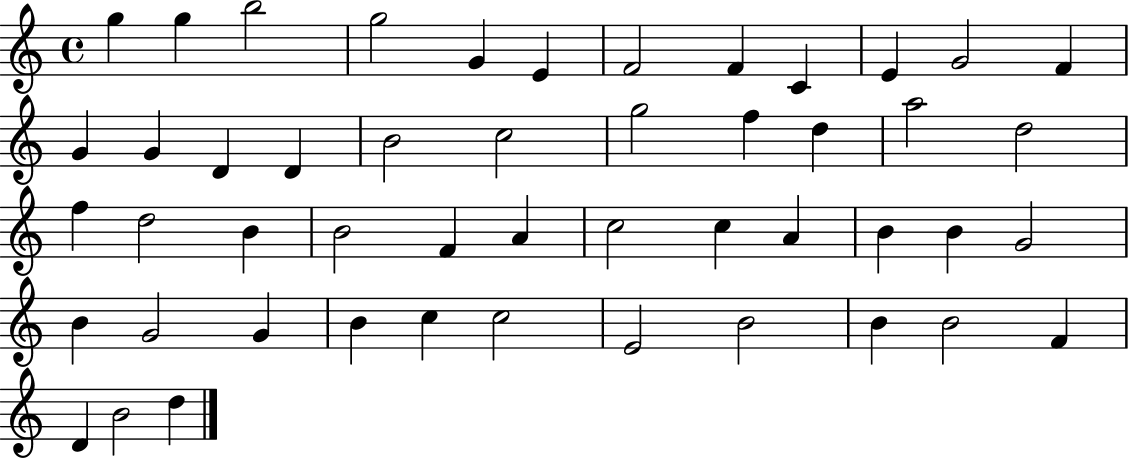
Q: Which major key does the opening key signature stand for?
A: C major